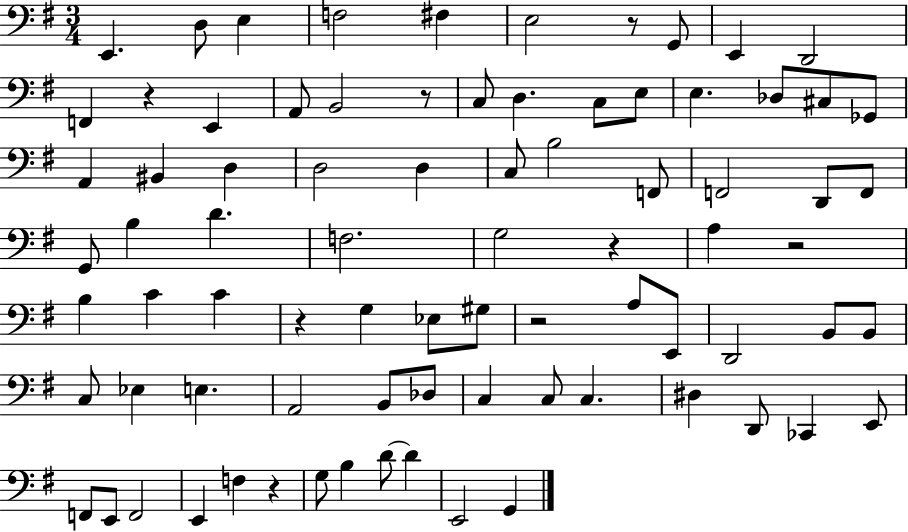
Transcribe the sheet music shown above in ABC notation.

X:1
T:
M:3/4
L:1/8
K:G clef=bass
E,,3 D, E,2 | =F,4 ^F,2 | E,4 z G,, | E,,2 D,,4 |
=F,,2 z2 E,,2 | A,, B,,4 z | C, D,3 C, E, | E,3 _D, ^C, _G,, |
A,,2 ^B,,2 D,2 | D,4 D,2 | C, B,4 =F,, | =F,,4 D,, =F,, |
G,, B,2 D3 | =F,6 | G,4 z2 | A,2 z4 |
B,2 C2 C2 | z2 G,2 _E, ^G, | z4 A, E,, | D,,4 B,, B,, |
C, _E,2 =E,3 | A,,4 B,, _D, | C,2 C, C,3 | ^D,2 =D,, _C,,2 E,, |
=F,, E,, =F,,4 | E,,2 =F,2 z2 | G, B,2 D- D2 | E,,4 G,,2 |]